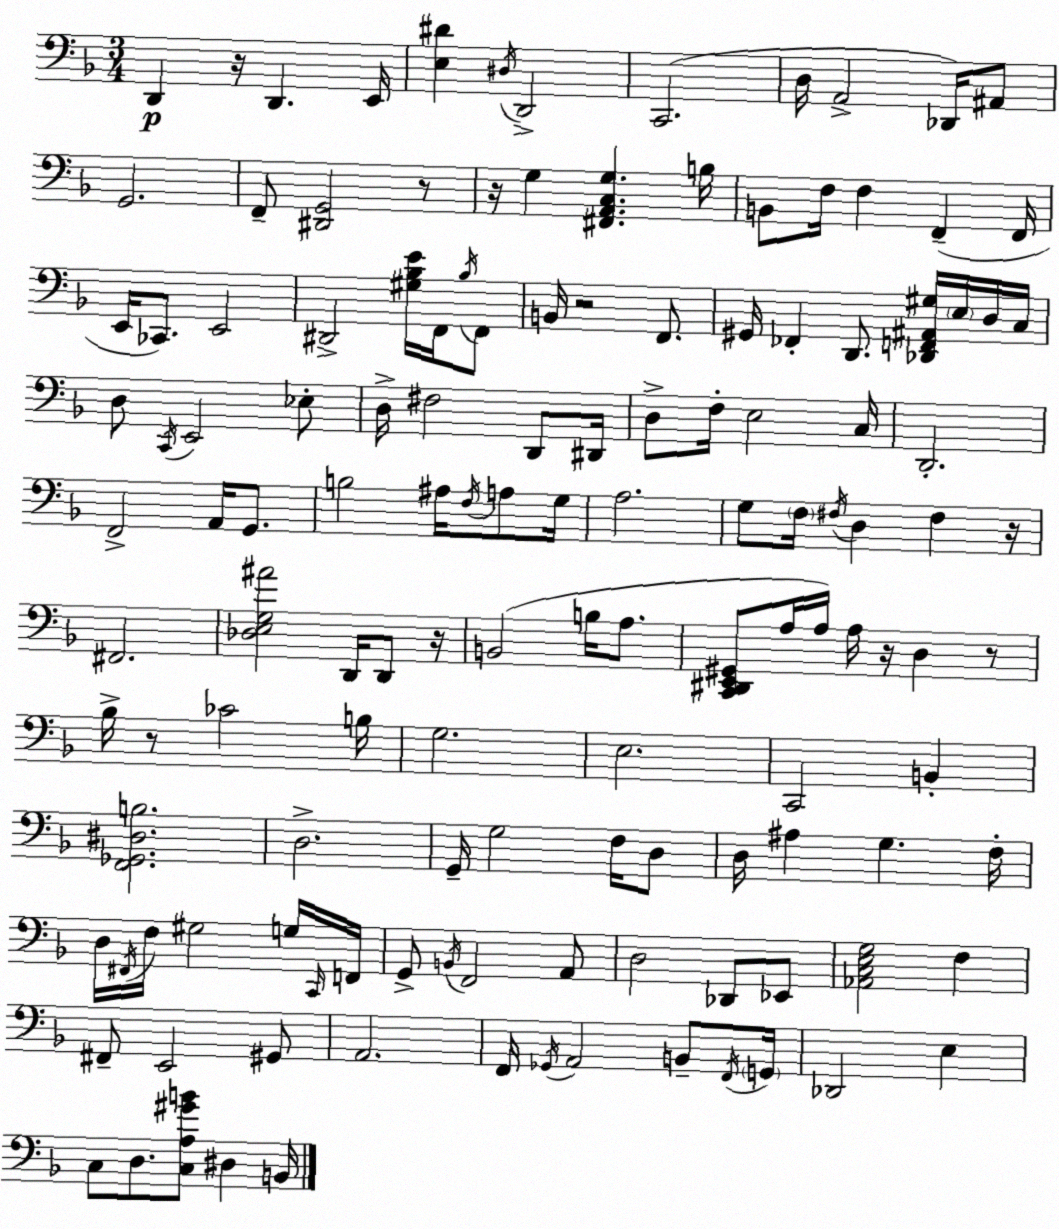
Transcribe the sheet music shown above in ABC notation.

X:1
T:
M:3/4
L:1/8
K:F clef=bass
!p!D,,2 z/2 D,,3 E,,/2 | [E,^D]2 {/^D,/2} !accent!=D,,4 | (C,,6 | D,/2 !accent!A,,4 _D,,/2) ^A,, |
G,,6 | !tenuto!F,, [^D,,G,,]4 z | z/2 G,2 [^F,,A,,C,G,]3 =B,/2 | =B,, F,/2 F,2 (!tenuto!F,,2 F,,/2 |
E,,/2 _C,,3/2) E,,4 | !accent!^D,,4 [^G,B,E]/2 F,,/2 {/B,/2} F,, | =B,,/2 z4 F,,3/2 | ^G,,/2 ._F,,2 D,,3/2 [_D,,=F,,^A,,^G,]/2 E,/2 =D,/2 C,/2 |
D, {/C,,/2} E,,4 ._E, | !accent!D,/2 ^F,4 D,, ^D,,/2 | !accent!D, .F,/2 E,4 C,/2 | .D,,6 |
!accent!F,,4 A,,/2 G,,3/2 | =B,4 ^A,/2 {/F,/2} =A, G,/2 | A,6 | G, F,/2 {/^F,/2} D,2 ^F,2 z/2 |
^F,,6 | [_D,E,G,^A]4 =D,,/2 =D,, z/2 | (=B,,4 =B,/2 A,3/2 | [C,,^D,,E,,^G,,] A,/2 A,/2) A,/2 z/2 =D,2 z |
!accent!B,/2 z _C4 =B,/2 | G,6 | E,6 | C,,4 .=B,,2 |
[F,,_G,,^D,=B,]6 | !accent!D,6 | !tenuto!G,,/2 G,4 F,/2 D, | D,/2 ^A,2 G,3 .F,/2 |
D,/2 {/^F,,/2} =F,/2 ^G,4 =G,/2 {C,,/2} =F,,/2 | !accent!G,, {/=B,,/2} F,,4 A,, | D,4 _D,, _E,, | [_A,,C,E,G,]4 F,2 |
!tenuto!^F,, E,,4 ^G,, | A,,6 | F,,/2 {/_G,,/2} A,,4 !tenuto!=B,, {/F,,/2} =G,,/2 | _D,,4 E,2 |
C, D,3/2 [C,A,^G=B] ^D,2 =B,,/2 |]